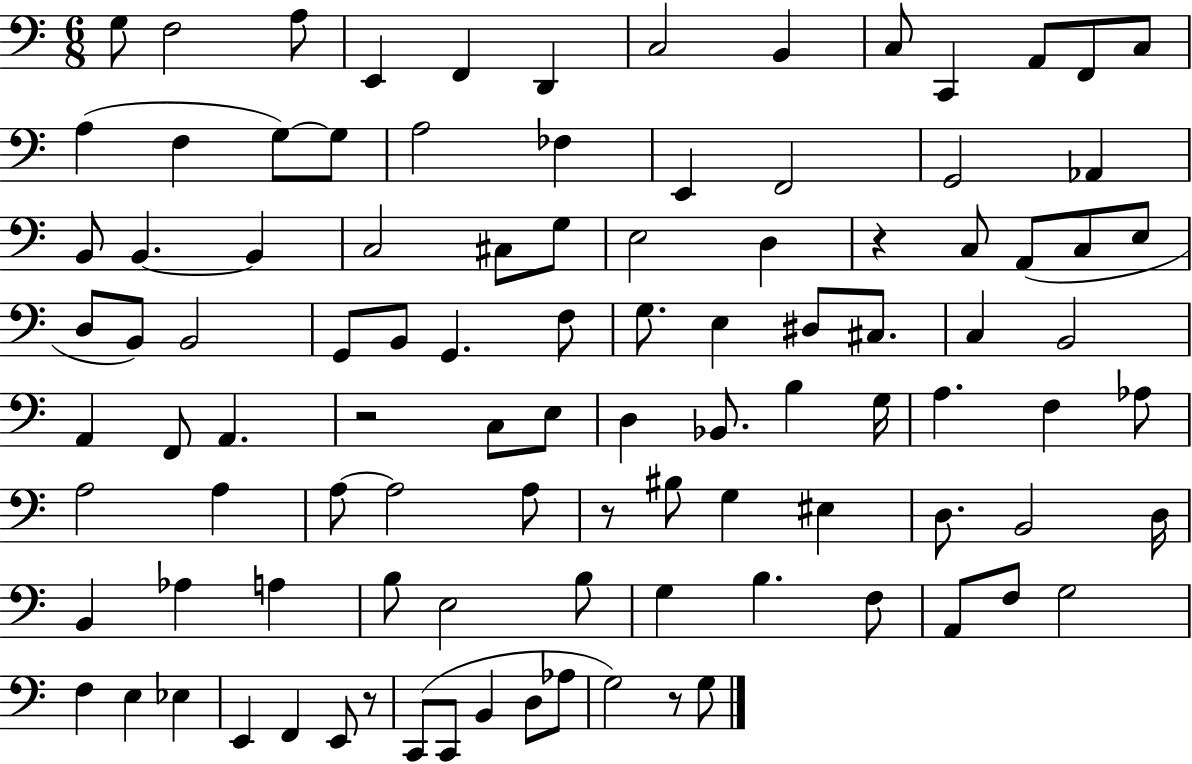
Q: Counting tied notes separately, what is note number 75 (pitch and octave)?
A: B3